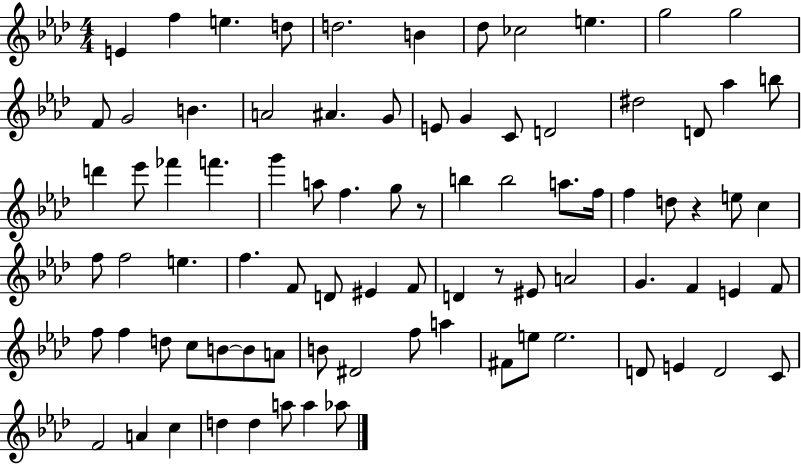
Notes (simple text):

E4/q F5/q E5/q. D5/e D5/h. B4/q Db5/e Cb5/h E5/q. G5/h G5/h F4/e G4/h B4/q. A4/h A#4/q. G4/e E4/e G4/q C4/e D4/h D#5/h D4/e Ab5/q B5/e D6/q Eb6/e Fb6/q F6/q. G6/q A5/e F5/q. G5/e R/e B5/q B5/h A5/e. F5/s F5/q D5/e R/q E5/e C5/q F5/e F5/h E5/q. F5/q. F4/e D4/e E#4/q F4/e D4/q R/e E#4/e A4/h G4/q. F4/q E4/q F4/e F5/e F5/q D5/e C5/e B4/e B4/e A4/e B4/e D#4/h F5/e A5/q F#4/e E5/e E5/h. D4/e E4/q D4/h C4/e F4/h A4/q C5/q D5/q D5/q A5/e A5/q Ab5/e